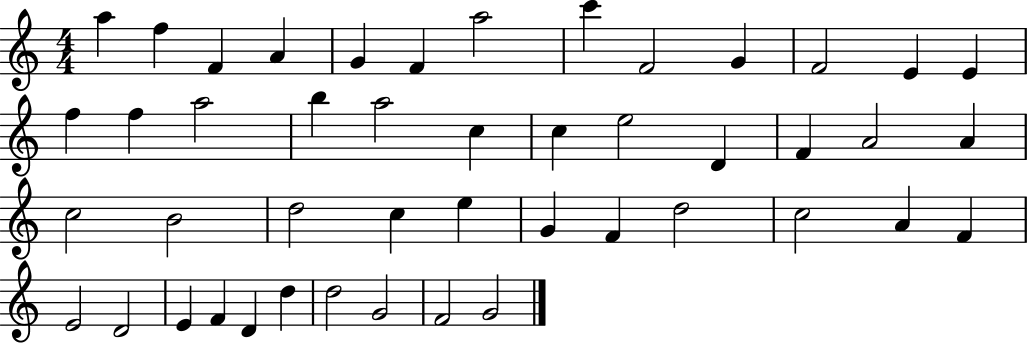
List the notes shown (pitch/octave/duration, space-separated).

A5/q F5/q F4/q A4/q G4/q F4/q A5/h C6/q F4/h G4/q F4/h E4/q E4/q F5/q F5/q A5/h B5/q A5/h C5/q C5/q E5/h D4/q F4/q A4/h A4/q C5/h B4/h D5/h C5/q E5/q G4/q F4/q D5/h C5/h A4/q F4/q E4/h D4/h E4/q F4/q D4/q D5/q D5/h G4/h F4/h G4/h